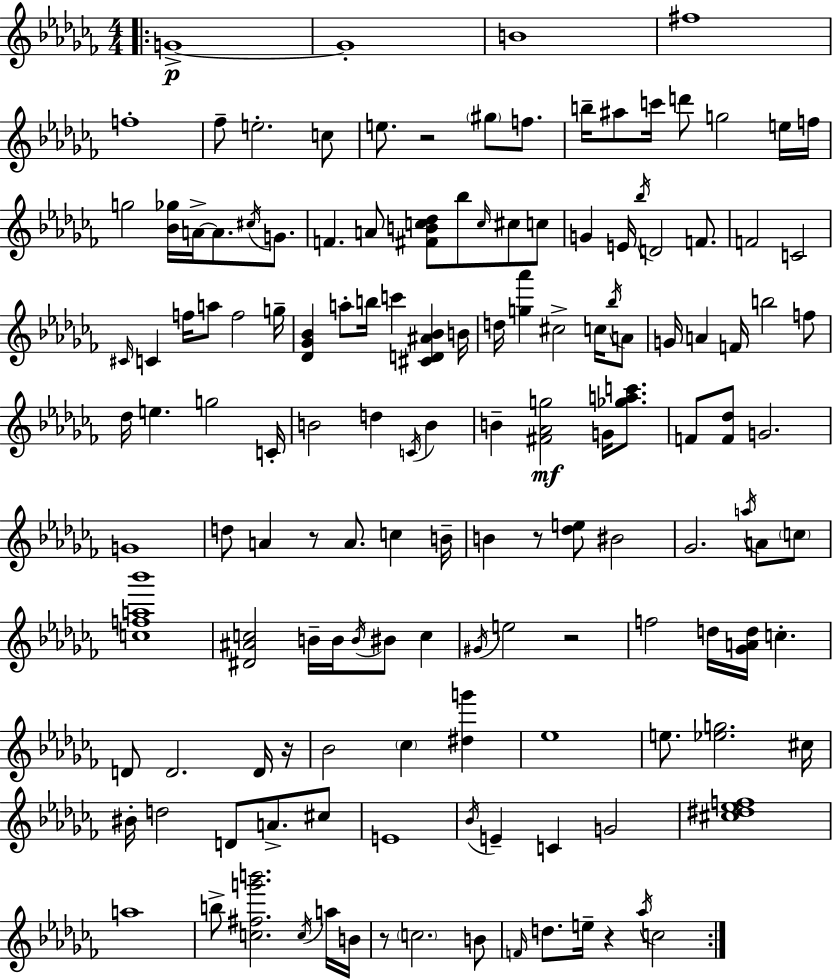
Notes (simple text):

G4/w G4/w B4/w F#5/w F5/w Fb5/e E5/h. C5/e E5/e. R/h G#5/e F5/e. B5/s A#5/e C6/s D6/e G5/h E5/s F5/s G5/h [Bb4,Gb5]/s A4/s A4/e. {C#5/s} G4/e. F4/q. A4/e [F#4,B4,C5,Db5]/e Bb5/e {C5/s} C#5/e C5/e G4/q E4/s {Bb5/s} D4/h F4/e. F4/h C4/h {C#4/s} C4/q F5/s A5/e F5/h G5/s [Db4,Gb4,Bb4]/q A5/e B5/s C6/q [C#4,D4,A#4,Bb4]/q B4/s D5/s [G5,Ab6]/q C#5/h C5/s {Bb5/s} A4/e G4/s A4/q F4/s B5/h F5/e Db5/s E5/q. G5/h C4/s B4/h D5/q {C4/s} B4/q B4/q [F#4,Ab4,G5]/h G4/s [Gb5,A5,C6]/e. F4/e [F4,Db5]/e G4/h. G4/w D5/e A4/q R/e A4/e. C5/q B4/s B4/q R/e [Db5,E5]/e B#4/h Gb4/h. {A5/s} A4/e C5/e [C5,F5,A5,Bb6]/w [D#4,A#4,C5]/h B4/s B4/s {B4/s} B#4/e C5/q {G#4/s} E5/h R/h F5/h D5/s [Gb4,A4,D5]/s C5/q. D4/e D4/h. D4/s R/s Bb4/h Cb5/q [D#5,G6]/q Eb5/w E5/e. [Eb5,G5]/h. C#5/s B#4/s D5/h D4/e A4/e. C#5/e E4/w {Bb4/s} E4/q C4/q G4/h [C#5,D#5,Eb5,F5]/w A5/w B5/e [C5,F#5,G6,B6]/h. {C5/s} A5/s B4/s R/e C5/h. B4/e {F4/s} D5/e. E5/s R/q {Ab5/s} C5/h